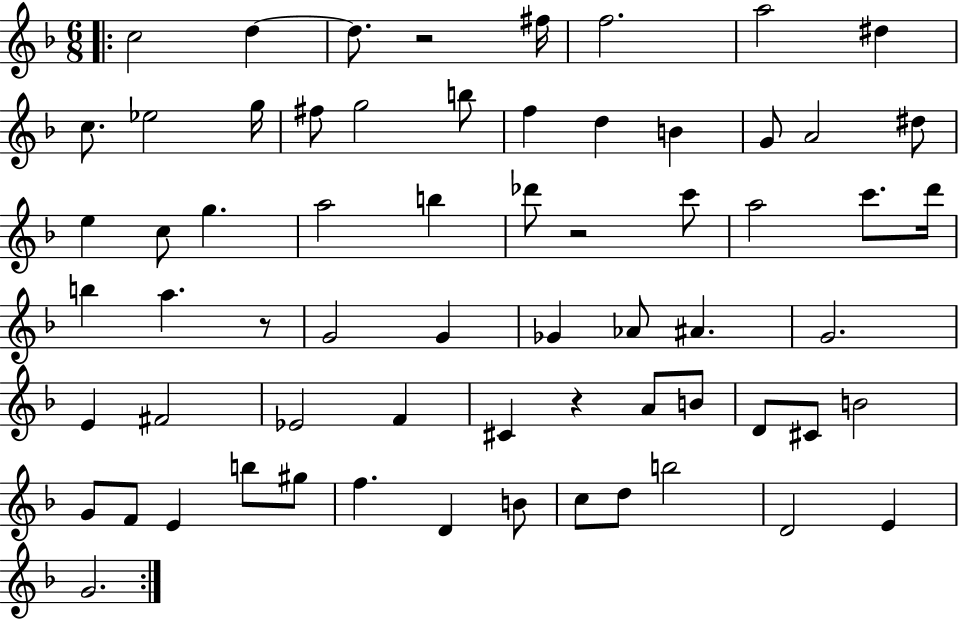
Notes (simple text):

C5/h D5/q D5/e. R/h F#5/s F5/h. A5/h D#5/q C5/e. Eb5/h G5/s F#5/e G5/h B5/e F5/q D5/q B4/q G4/e A4/h D#5/e E5/q C5/e G5/q. A5/h B5/q Db6/e R/h C6/e A5/h C6/e. D6/s B5/q A5/q. R/e G4/h G4/q Gb4/q Ab4/e A#4/q. G4/h. E4/q F#4/h Eb4/h F4/q C#4/q R/q A4/e B4/e D4/e C#4/e B4/h G4/e F4/e E4/q B5/e G#5/e F5/q. D4/q B4/e C5/e D5/e B5/h D4/h E4/q G4/h.